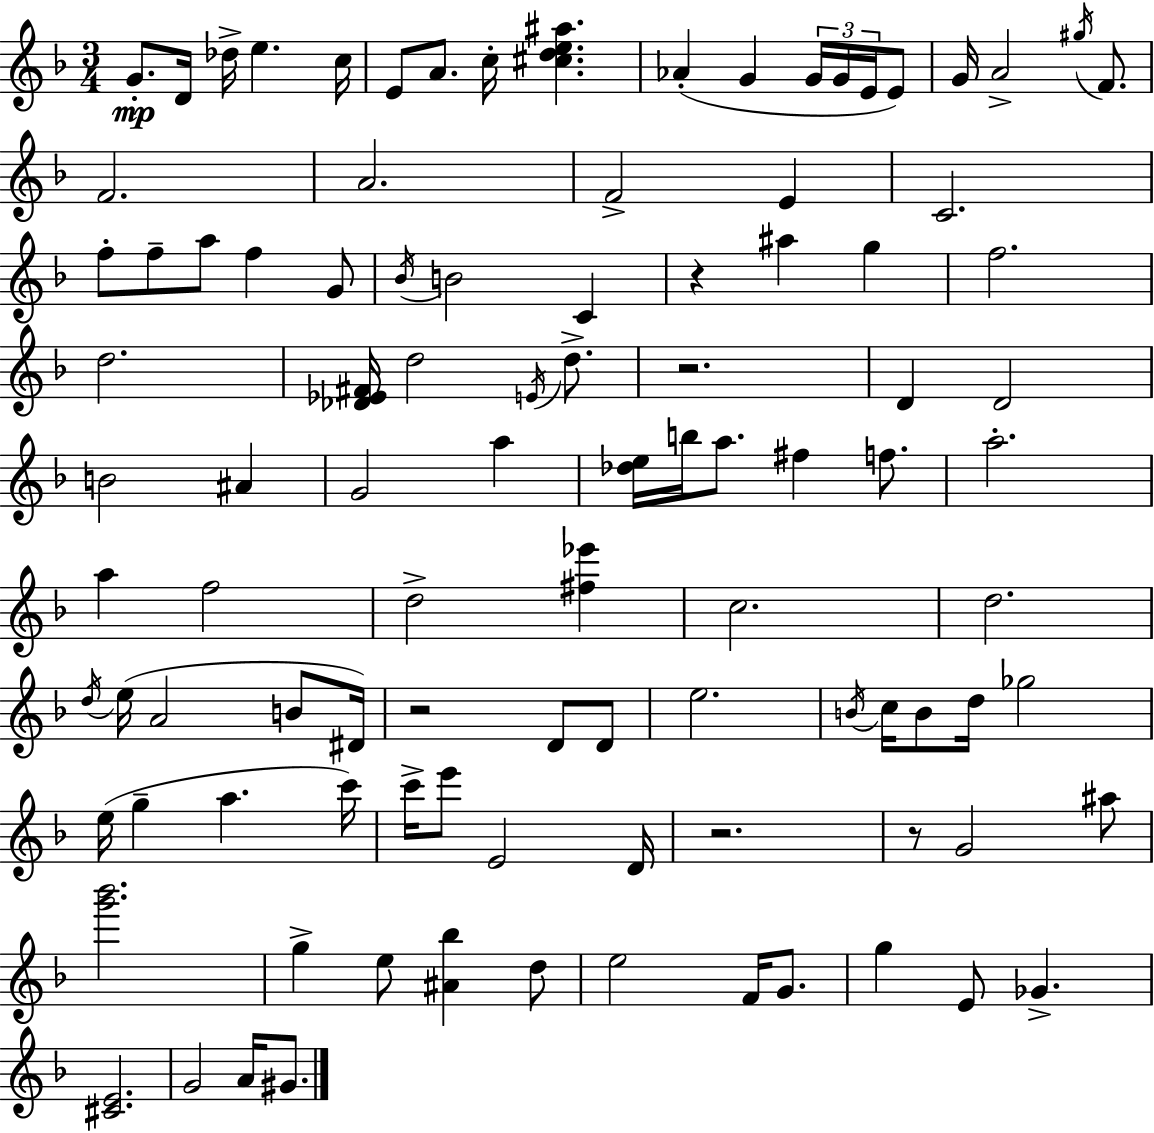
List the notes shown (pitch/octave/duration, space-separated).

G4/e. D4/s Db5/s E5/q. C5/s E4/e A4/e. C5/s [C#5,D5,E5,A#5]/q. Ab4/q G4/q 3(G4/s G4/s E4/s) E4/e G4/s A4/h {G#5/s} F4/e. F4/h. A4/h. F4/h E4/q C4/h. F5/e F5/e A5/e F5/q G4/e {Bb4/s} B4/h C4/q R/q A#5/q G5/q F5/h. D5/h. [Db4,Eb4,F#4]/s D5/h {E4/s} D5/e. R/h. D4/q D4/h B4/h A#4/q G4/h A5/q [Db5,E5]/s B5/s A5/e. F#5/q F5/e. A5/h. A5/q F5/h D5/h [F#5,Eb6]/q C5/h. D5/h. {D5/s} E5/s A4/h B4/e D#4/s R/h D4/e D4/e E5/h. {B4/s} C5/s B4/e D5/s Gb5/h E5/s G5/q A5/q. C6/s C6/s E6/e E4/h D4/s R/h. R/e G4/h A#5/e [G6,Bb6]/h. G5/q E5/e [A#4,Bb5]/q D5/e E5/h F4/s G4/e. G5/q E4/e Gb4/q. [C#4,E4]/h. G4/h A4/s G#4/e.